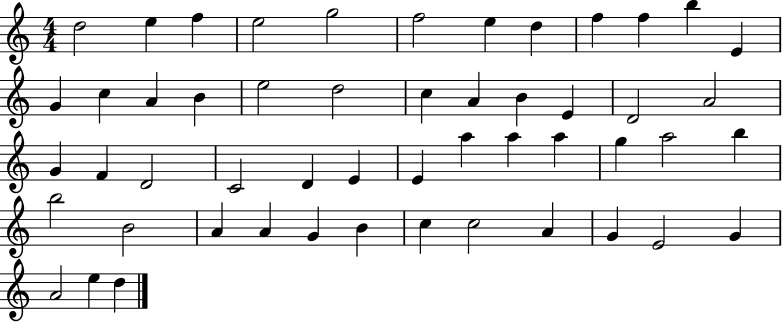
{
  \clef treble
  \numericTimeSignature
  \time 4/4
  \key c \major
  d''2 e''4 f''4 | e''2 g''2 | f''2 e''4 d''4 | f''4 f''4 b''4 e'4 | \break g'4 c''4 a'4 b'4 | e''2 d''2 | c''4 a'4 b'4 e'4 | d'2 a'2 | \break g'4 f'4 d'2 | c'2 d'4 e'4 | e'4 a''4 a''4 a''4 | g''4 a''2 b''4 | \break b''2 b'2 | a'4 a'4 g'4 b'4 | c''4 c''2 a'4 | g'4 e'2 g'4 | \break a'2 e''4 d''4 | \bar "|."
}